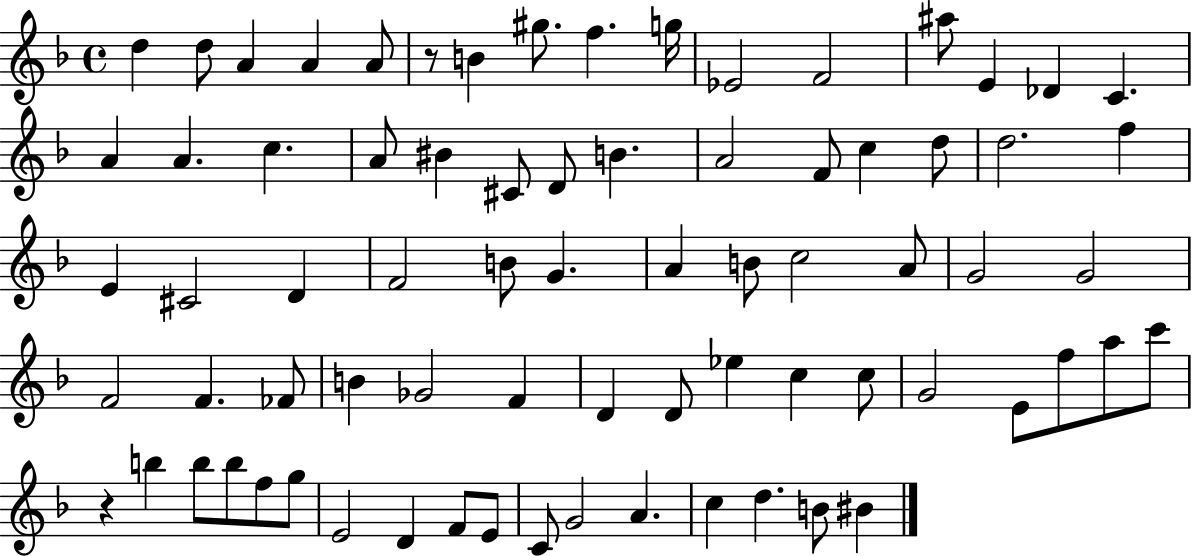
{
  \clef treble
  \time 4/4
  \defaultTimeSignature
  \key f \major
  d''4 d''8 a'4 a'4 a'8 | r8 b'4 gis''8. f''4. g''16 | ees'2 f'2 | ais''8 e'4 des'4 c'4. | \break a'4 a'4. c''4. | a'8 bis'4 cis'8 d'8 b'4. | a'2 f'8 c''4 d''8 | d''2. f''4 | \break e'4 cis'2 d'4 | f'2 b'8 g'4. | a'4 b'8 c''2 a'8 | g'2 g'2 | \break f'2 f'4. fes'8 | b'4 ges'2 f'4 | d'4 d'8 ees''4 c''4 c''8 | g'2 e'8 f''8 a''8 c'''8 | \break r4 b''4 b''8 b''8 f''8 g''8 | e'2 d'4 f'8 e'8 | c'8 g'2 a'4. | c''4 d''4. b'8 bis'4 | \break \bar "|."
}